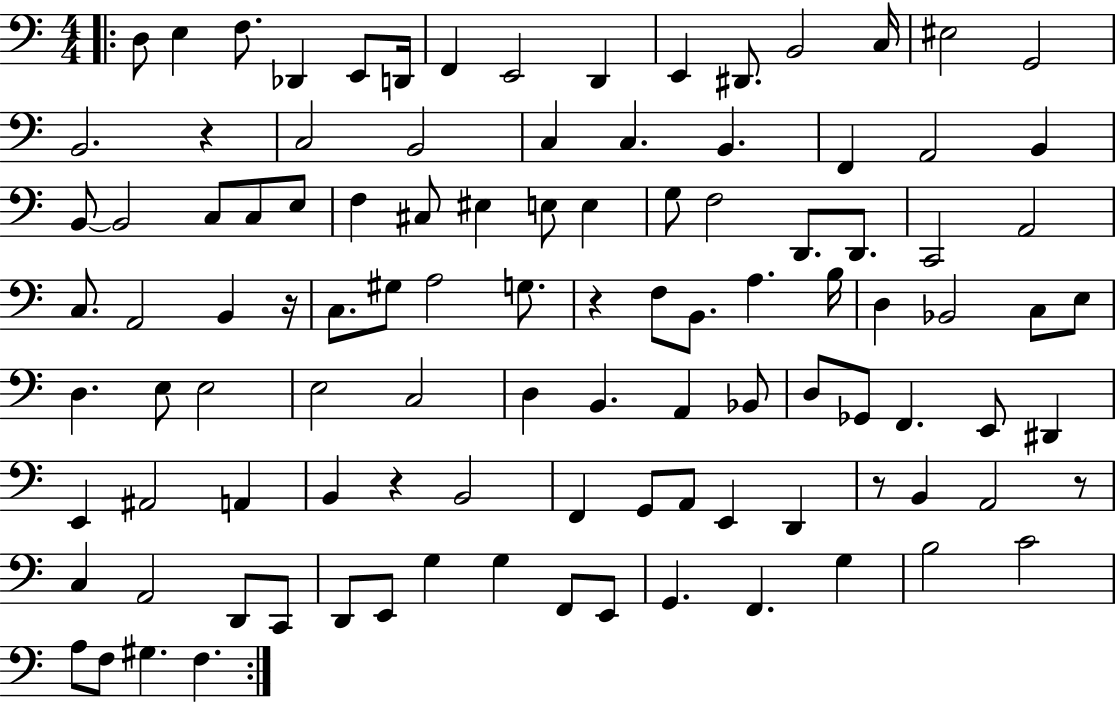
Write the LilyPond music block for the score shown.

{
  \clef bass
  \numericTimeSignature
  \time 4/4
  \key c \major
  \repeat volta 2 { \bar ".|:" d8 e4 f8. des,4 e,8 d,16 | f,4 e,2 d,4 | e,4 dis,8. b,2 c16 | eis2 g,2 | \break b,2. r4 | c2 b,2 | c4 c4. b,4. | f,4 a,2 b,4 | \break b,8~ b,2 c8 c8 e8 | f4 cis8 eis4 e8 e4 | g8 f2 d,8. d,8. | c,2 a,2 | \break c8. a,2 b,4 r16 | c8. gis8 a2 g8. | r4 f8 b,8. a4. b16 | d4 bes,2 c8 e8 | \break d4. e8 e2 | e2 c2 | d4 b,4. a,4 bes,8 | d8 ges,8 f,4. e,8 dis,4 | \break e,4 ais,2 a,4 | b,4 r4 b,2 | f,4 g,8 a,8 e,4 d,4 | r8 b,4 a,2 r8 | \break c4 a,2 d,8 c,8 | d,8 e,8 g4 g4 f,8 e,8 | g,4. f,4. g4 | b2 c'2 | \break a8 f8 gis4. f4. | }
}